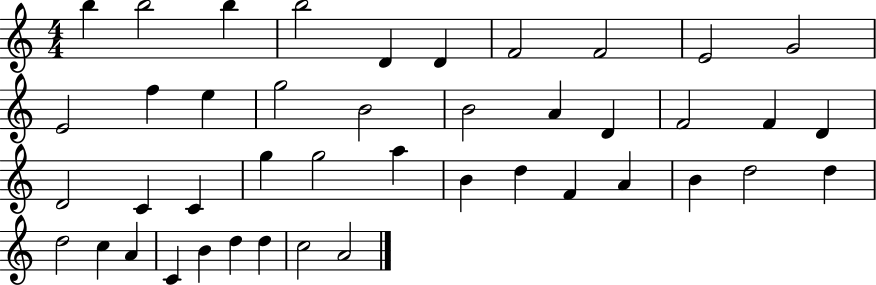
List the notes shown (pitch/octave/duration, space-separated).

B5/q B5/h B5/q B5/h D4/q D4/q F4/h F4/h E4/h G4/h E4/h F5/q E5/q G5/h B4/h B4/h A4/q D4/q F4/h F4/q D4/q D4/h C4/q C4/q G5/q G5/h A5/q B4/q D5/q F4/q A4/q B4/q D5/h D5/q D5/h C5/q A4/q C4/q B4/q D5/q D5/q C5/h A4/h